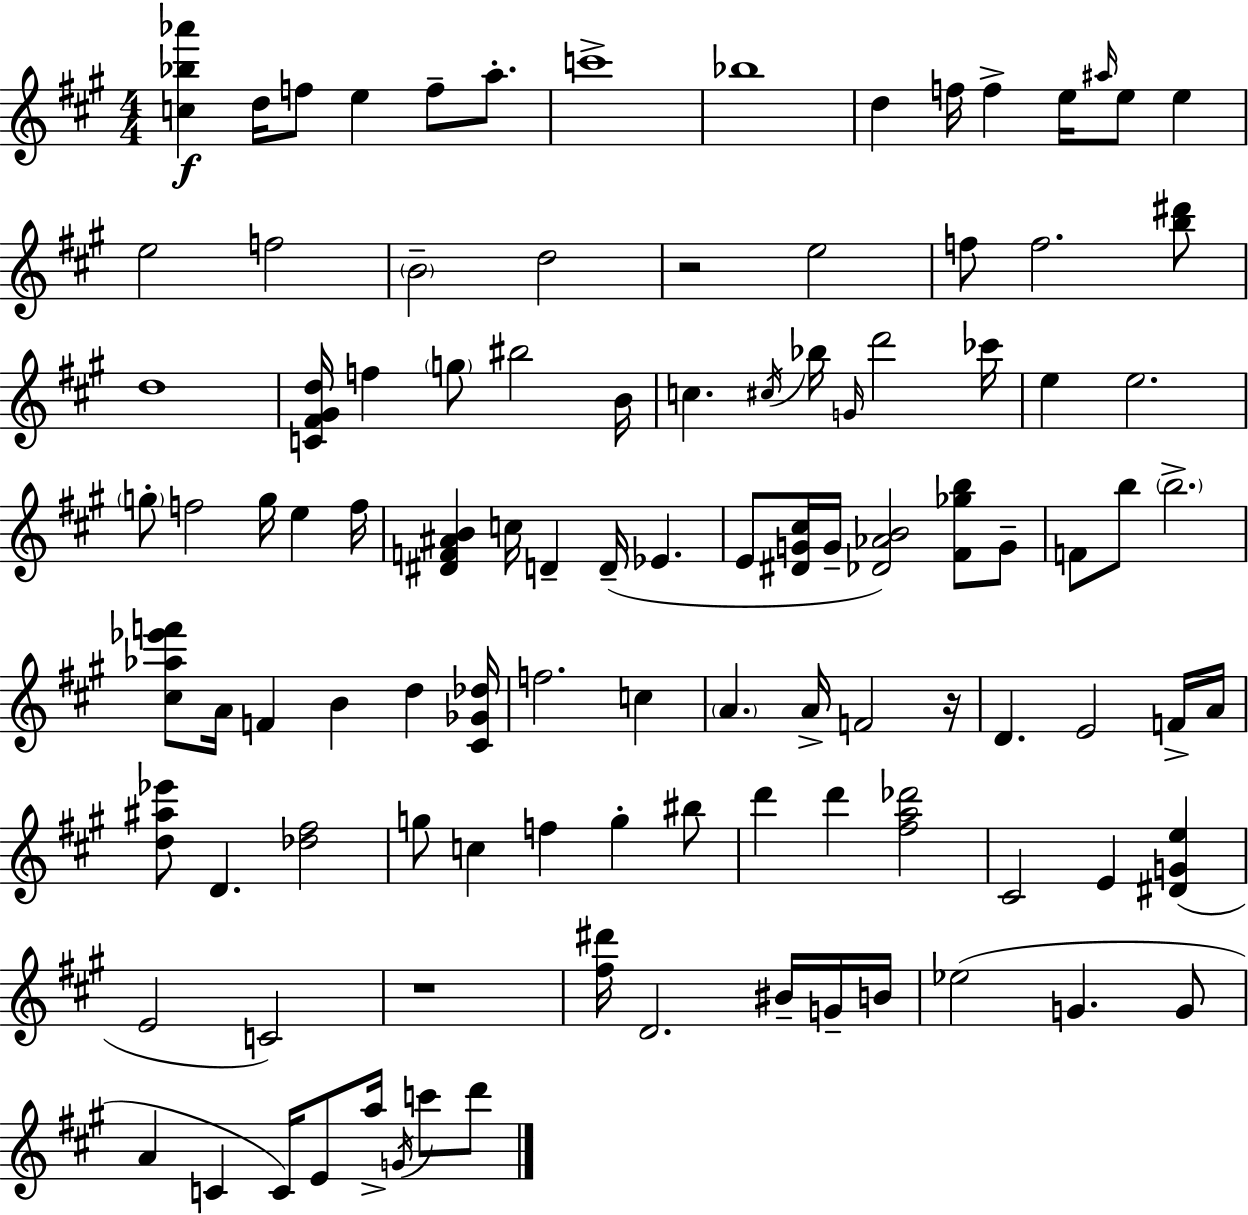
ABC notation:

X:1
T:
M:4/4
L:1/8
K:A
!f![=c_b_a']2 d/2 =f e2 !tenuto!=f .=a3/2 | !accent!=c'8 | _b8 | d2 =f/2 !accent!=f2 e/2 {^a/2} e e2 |
e4 =f4 | !tenuto!B4 d4 | z4 e4 | =f =f6 [b^d'] |
d8 | [=CFGd]/2 =f2 =g ^b4 =B/2 | =c3 {/^c/2} _b/2 {=G/2} d'4 _c'/2 | e2 e6 |
.=g =f4 =g/2 e2 =f/2 | [^D=F^AB]2 =c/2 !tenuto!=D2 (!tenuto!=D/2 _E3 | E [^D=Gc]/2 !tenuto!=G/2 [_D_AB]4) [F_gb] !tenuto!=G | =F b !accent!b6 |
[c_a_e'=f'] =A/2 =F2 B2 d2 [C_G_d]/2 | =f6 =c2 | A3 !accent!A/2 =F4 z/2 | D3 E4 !accent!=F/2 A/2 |
[d^a_e'] D3 [_df]4 | =g =c2 =f2 .=g2 ^b | d'2 d'2 [fa_d']4 | C4 E2 ([^D=Ge]2 |
E4 =C4) | z8 | [f^d']/2 =D6 !tenuto!^B/2 !tenuto!=G/2 =B/2 | (_e4 =G3 =G |
A2 =C2 =C/2) E !accent!a/2 {/=G/2} =c' d' |]